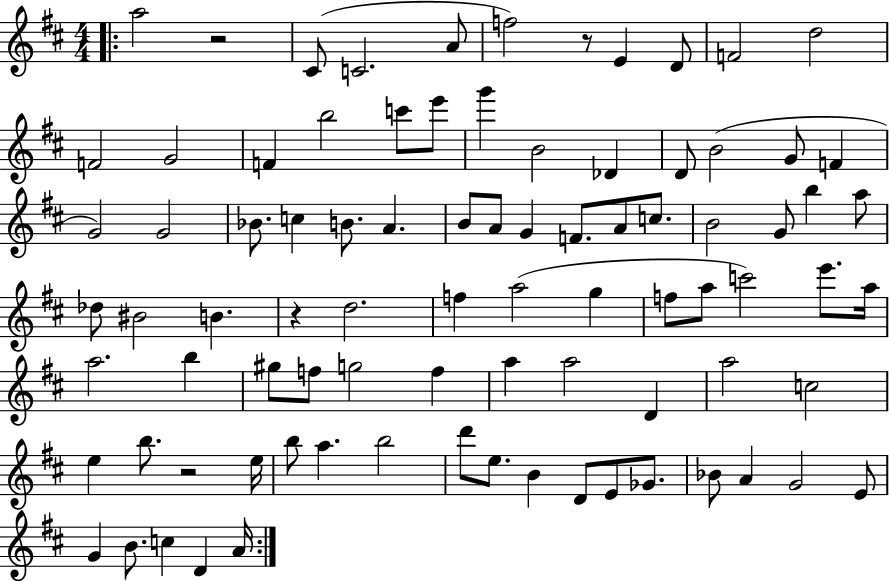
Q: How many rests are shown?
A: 4